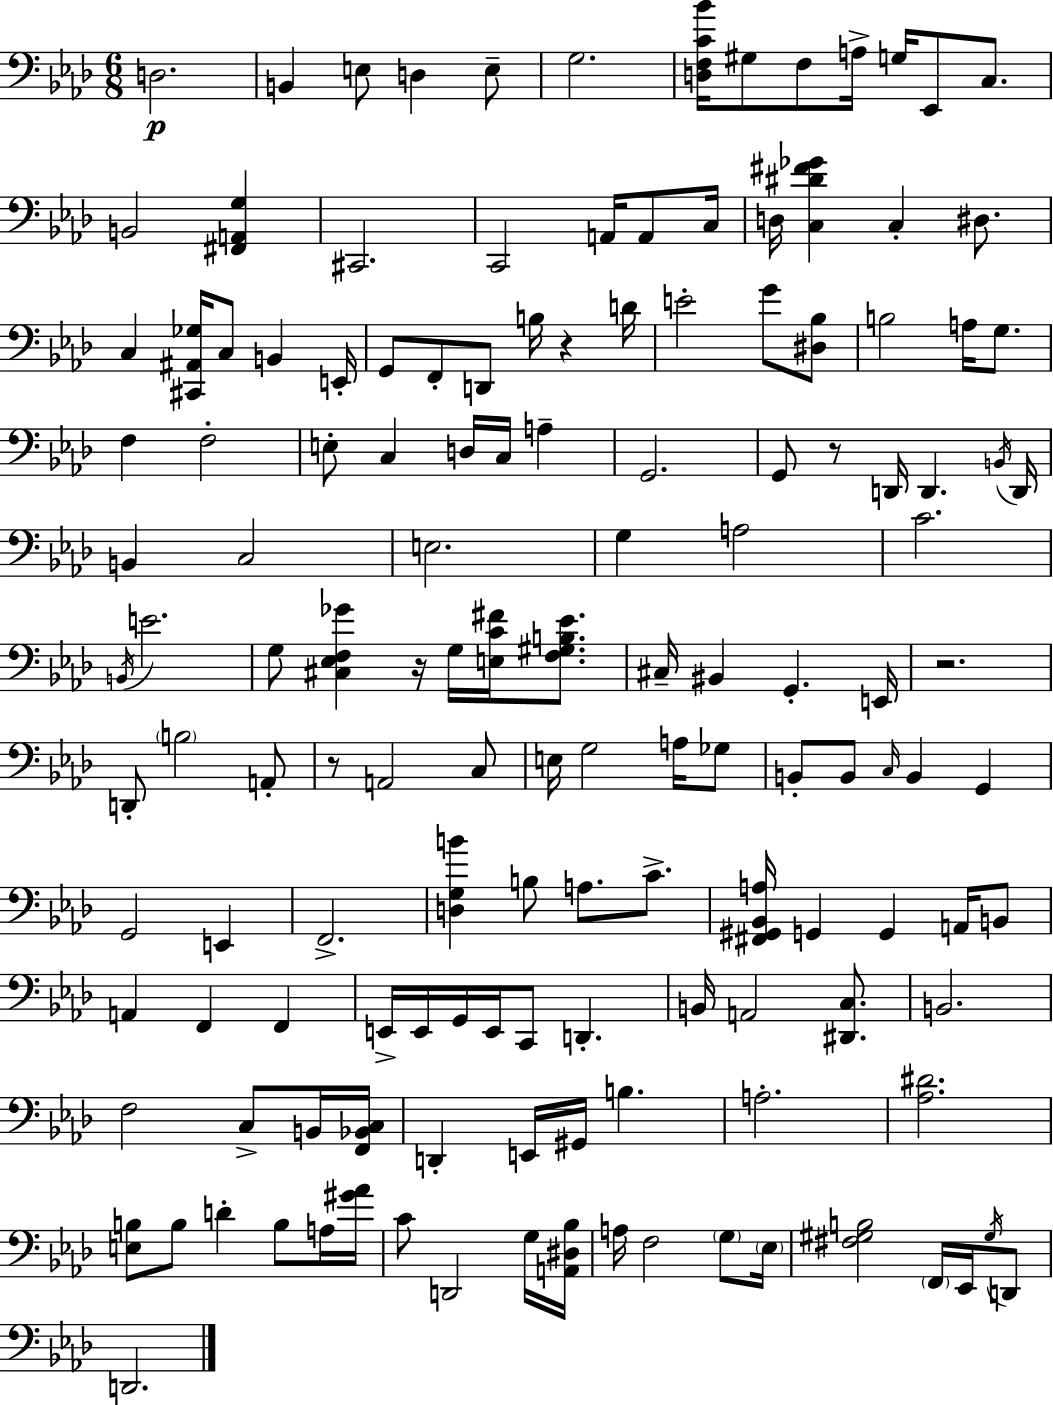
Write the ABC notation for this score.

X:1
T:
M:6/8
L:1/8
K:Ab clef=bass
!p!=D,6 | =B,,2 =E, =D,2 !tenuto!=E, | G,6 | [=D,F,CB]/2 ^G, F, !accent!=A,/2 =G,/2 E,, C,3/2 |
=B,,4 [^F,,=A,,G,]2 | ^C,,6 | C,,4 =A,,/2 =A,, C,/2 | =D,/2 [C,^D^F_G]2 .C,2 ^D,3/2 |
C,2 [^C,,^A,,_G,]/2 =C, =B,,2 .=E,,/2 | G,, .F,, =D,, =B,/2 z2 =D/2 | .=E4 G [^D,B,] | =B,4 =A,/2 G,3/2 |
F,2 .F,4 | .=E, C,2 =D,/2 C,/2 !tenuto!=A,2 | G,,6 | G,, z =D,,/2 =D,,3 {/=B,,/2} =D,,/2 |
=B,,2 C,4 | =E,6 | G,2 =A,4 | C6 |
{/=B,,/2} =E6 | G, [^C,E,F,_G]2 z/2 =G,/2 [=E,=C^F]/2 [=F,^G,=B,_E]3/2 | !tenuto!^C,/2 ^B,,2 .G,,3 =E,,/2 | z6 |
.=D,, =B,4 .=A,, | z =A,,4 C, | =E,/2 G,4 =A,/2 _G, | .=B,, =B,, {C,/2} =B,,2 G,,2 |
G,,4 =E,,2 | !accent!F,,6 | [=D,G,=B]2 =B, =A,3/2 !accent!C3/2 | [^F,,^G,,B,,=A,]/2 =G,,2 =G,,2 =A,,/2 =B,, |
=A,,2 F,,2 F,,2 | !accent!=E,,/2 =E,,/2 G,,/2 =E,,/2 C,, .=D,,3 | =B,,/2 =A,,4 [^D,,C,]3/2 | =B,,6 |
F,4 !accent!C, =B,,/2 [F,,_B,,C,]/2 | .=D,,2 =E,,/2 ^G,,/2 =B,3 | .=A,6 | [A,^D]6 |
[=E,=B,] =B, .=D2 =B, =A,/2 [^G_A]/2 | C =D,,4 G,/2 [=A,,^D,B,]/2 | =A,/2 F,4 G, E,/2 | [^F,^G,=B,]4 =F,,/2 E,,/2 {/^G,/2} =D,, |
=D,,6 |]